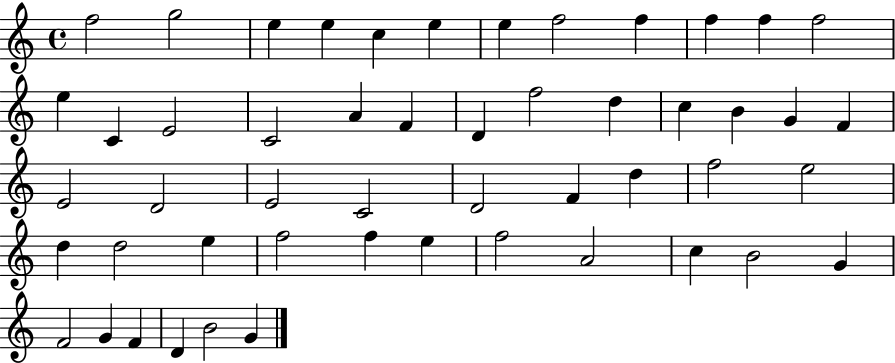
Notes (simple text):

F5/h G5/h E5/q E5/q C5/q E5/q E5/q F5/h F5/q F5/q F5/q F5/h E5/q C4/q E4/h C4/h A4/q F4/q D4/q F5/h D5/q C5/q B4/q G4/q F4/q E4/h D4/h E4/h C4/h D4/h F4/q D5/q F5/h E5/h D5/q D5/h E5/q F5/h F5/q E5/q F5/h A4/h C5/q B4/h G4/q F4/h G4/q F4/q D4/q B4/h G4/q